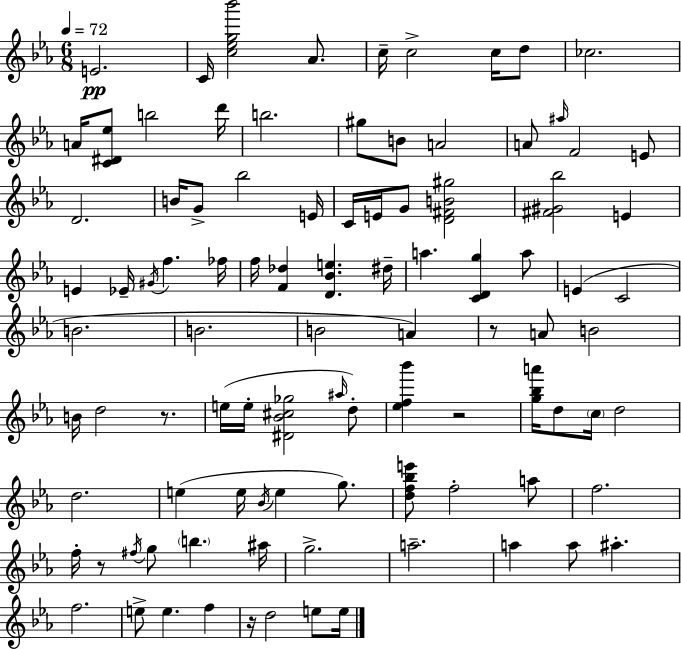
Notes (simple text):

E4/h. C4/s [C5,Eb5,G5,Bb6]/h Ab4/e. C5/s C5/h C5/s D5/e Cb5/h. A4/s [C4,D#4,Eb5]/e B5/h D6/s B5/h. G#5/e B4/e A4/h A4/e {A#5/s} F4/h E4/e D4/h. B4/s G4/e Bb5/h E4/s C4/s E4/s G4/e [D4,F#4,B4,G#5]/h [F#4,G#4,Bb5]/h E4/q E4/q Eb4/s {G#4/s} F5/q. Fb5/s F5/s [F4,Db5]/q [D4,Bb4,E5]/q. D#5/s A5/q. [C4,D4,G5]/q A5/e E4/q C4/h B4/h. B4/h. B4/h A4/q R/e A4/e B4/h B4/s D5/h R/e. E5/s E5/s [D#4,Bb4,C#5,Gb5]/h {A#5/s} D5/e [Eb5,F5,Bb6]/q R/h [G5,Bb5,A6]/s D5/e C5/s D5/h D5/h. E5/q E5/s {Bb4/s} E5/q G5/e. [D5,F5,Bb5,E6]/e F5/h A5/e F5/h. F5/s R/e {F#5/s} G5/e B5/q. A#5/s G5/h. A5/h. A5/q A5/e A#5/q. F5/h. E5/e E5/q. F5/q R/s D5/h E5/e E5/s